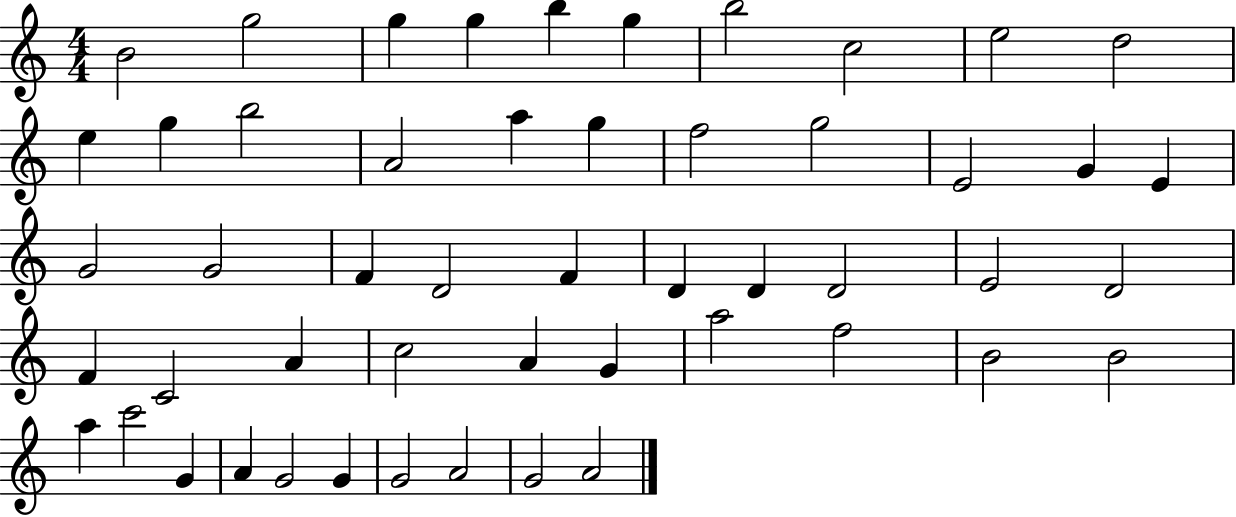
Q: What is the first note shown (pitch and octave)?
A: B4